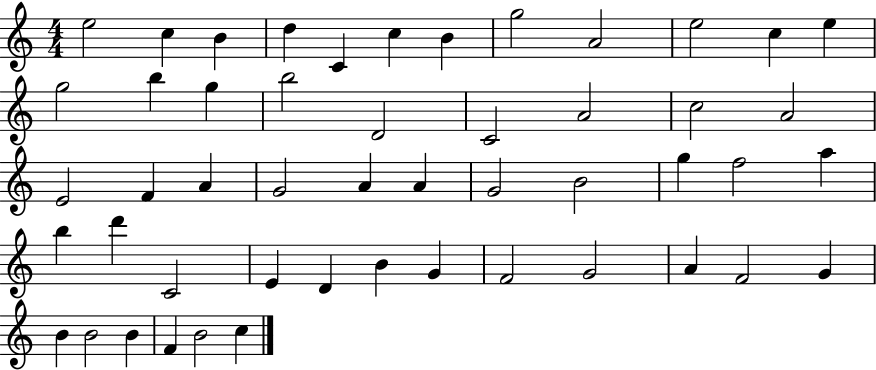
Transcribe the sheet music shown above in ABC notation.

X:1
T:
M:4/4
L:1/8
K:C
e4 c2 B2 | d2 C2 c2 B2 | g4 A4 | e4 c2 e2 |
g4 b2 g2 | b4 D4 | C4 A4 | c4 A4 |
E4 F2 A2 | G4 A2 A2 | G4 B4 | g2 f4 a2 |
b2 d'2 C4 | E2 D2 B2 G2 | F4 G4 | A2 F4 G2 |
B2 B4 B2 | F2 B4 c2 |]